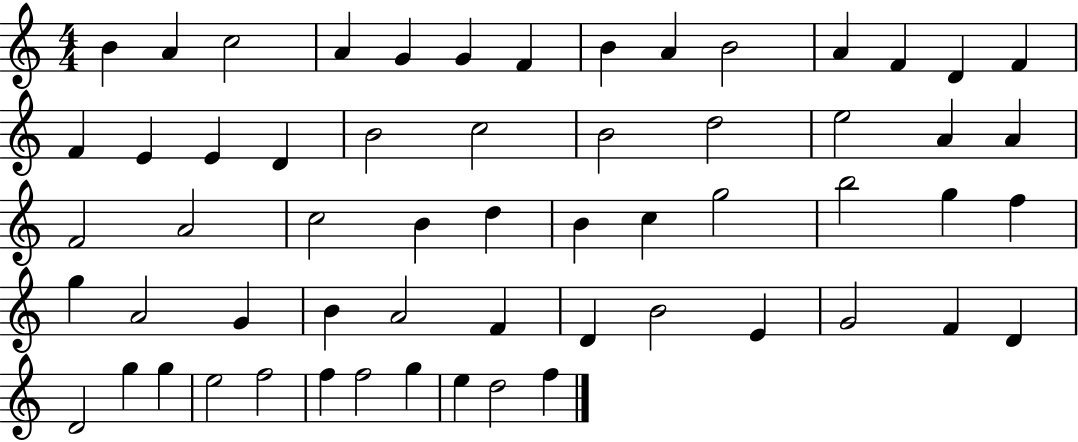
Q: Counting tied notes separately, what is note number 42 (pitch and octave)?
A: F4